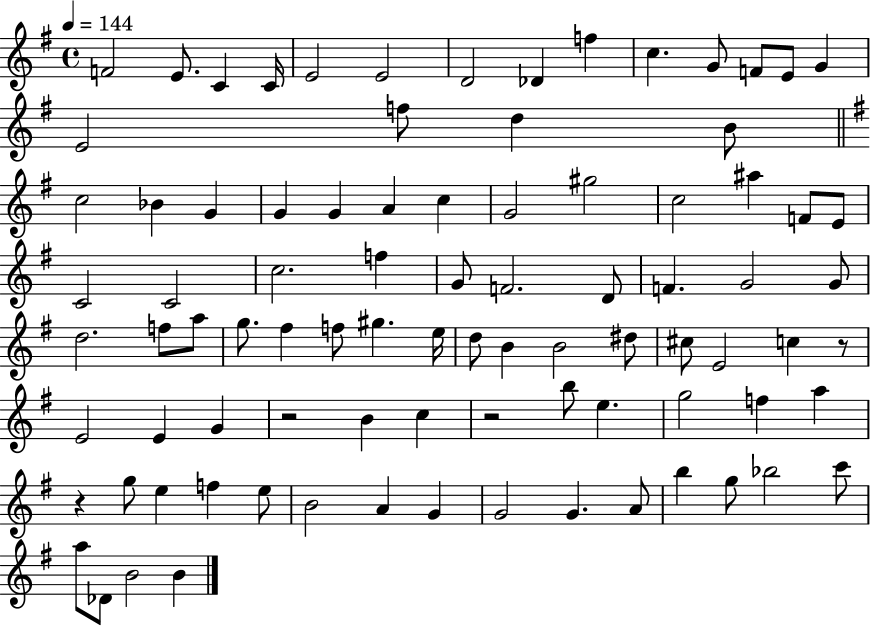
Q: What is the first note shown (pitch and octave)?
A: F4